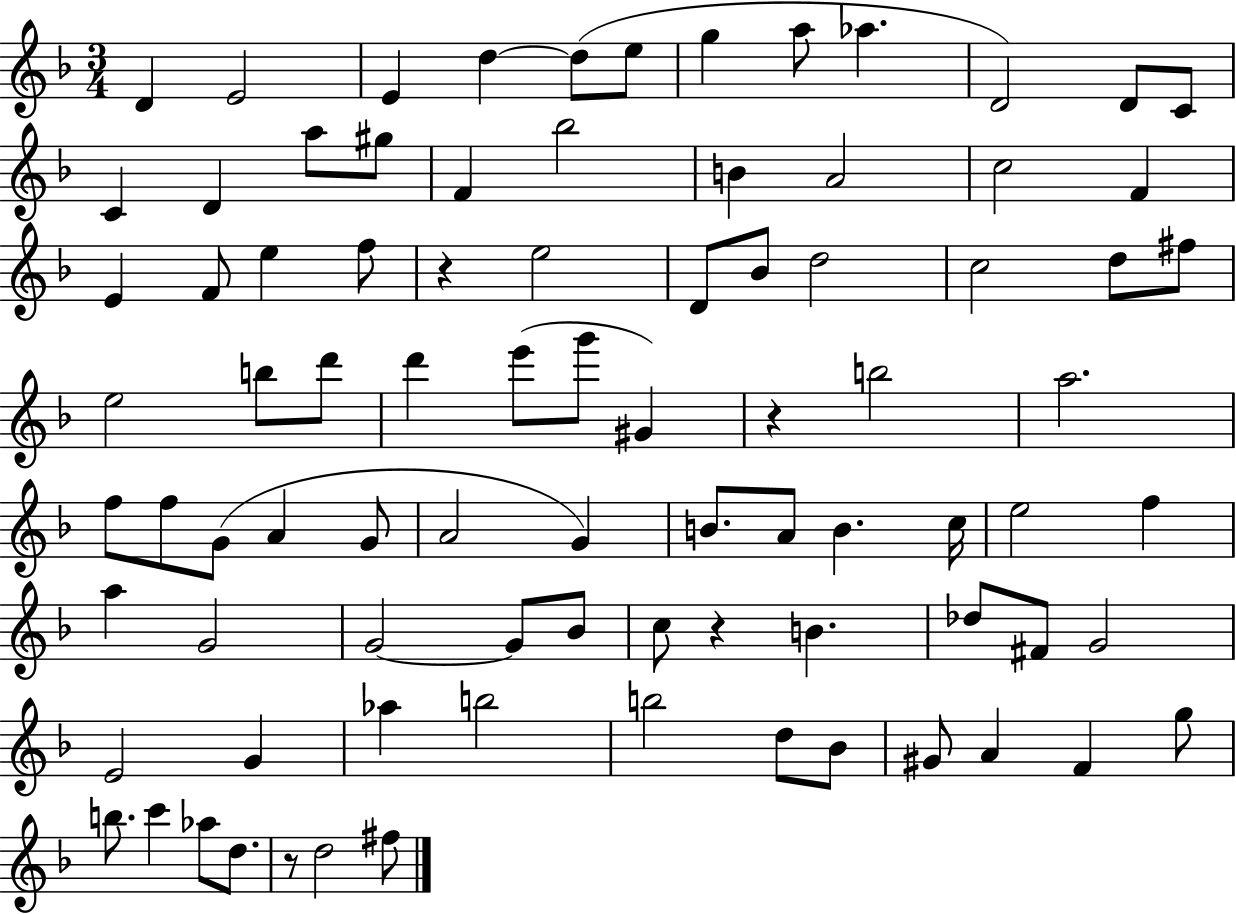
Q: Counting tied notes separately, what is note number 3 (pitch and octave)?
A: E4